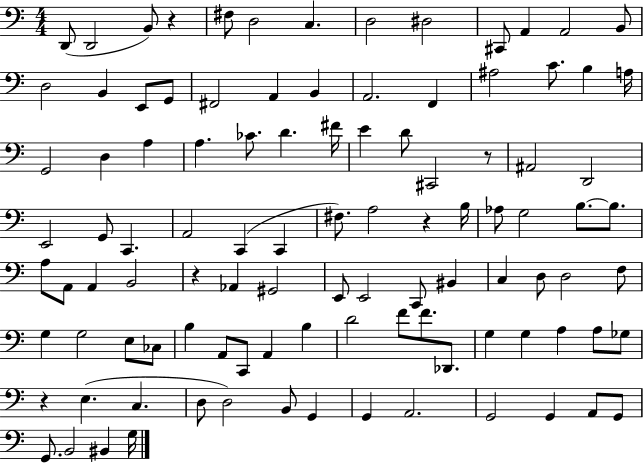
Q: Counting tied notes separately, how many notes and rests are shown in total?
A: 103